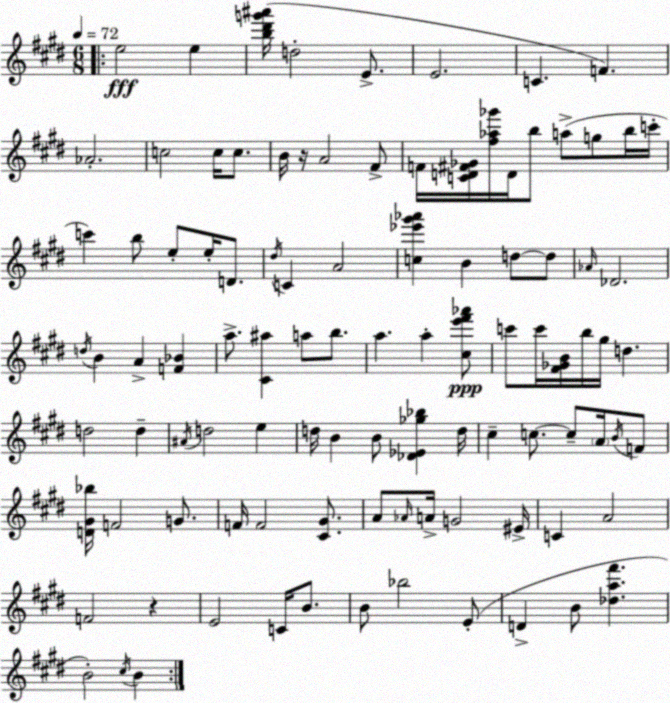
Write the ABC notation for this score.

X:1
T:
M:6/8
L:1/8
Q:1/4=72
K:E
|: !fff!e4 e2 | ([bd'=g'^a']/2 .=d4 !accent!E3/2 | E6 | =C3 =F3) |
._A6 | =c4 =c/2 =c3/2 | B/2 z/2 A4 !accent!F | =F/2 [=C=D^F_G]/2 [^f_a_g']/2 =D/2 b (!accent!=a =g b/2 .=c'/2 |
=c'2) b .e .e/2 =D3/2 | {/d/2} =C2 A4 | [=c_e'g'_a']2 B2 =d- =d | {_A/2} _D6 |
{/=d/2} B2 !accent!A2 [=F_B]2 | !accent!a3/2 [C^a]2 =a b3/2 | a3 .a2 !ppp![ce'f'_a'] | =c' =c'/2 [F_GB]/2 b/2 ^g/2 =d3 |
=d4 !tenuto!=d2 | {/^A/2} =d4 e2 | =d/2 B2 B [_D_E_g_b]2 =d/2 | !tenuto!c2 =c3/2- !tenuto!=c A/2 {/B/2} =F |
[=DG_b]/2 =F4 =G3/2 | =F/2 =F4 [CG]3/2 | A {_A/2} !accent!=A/2 =G4 !accent!^E/2 | =C2 A4 |
=F4 z2 | E4 =C/2 B3/2 | B _b4 (.E | !accent!=D2 B [_daf']3 |
.B4) {/c/2} B2 :|